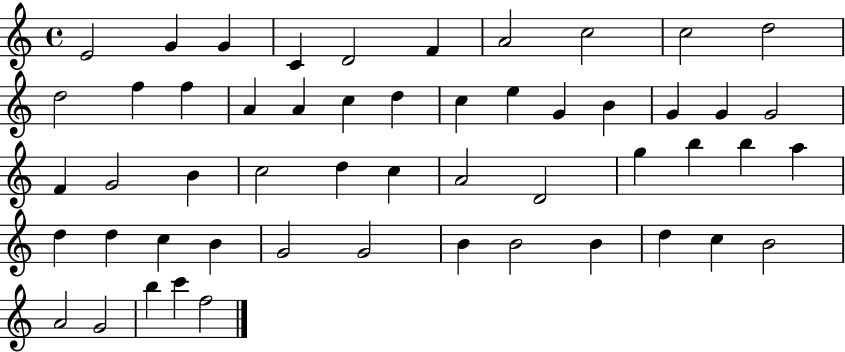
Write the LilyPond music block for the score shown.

{
  \clef treble
  \time 4/4
  \defaultTimeSignature
  \key c \major
  e'2 g'4 g'4 | c'4 d'2 f'4 | a'2 c''2 | c''2 d''2 | \break d''2 f''4 f''4 | a'4 a'4 c''4 d''4 | c''4 e''4 g'4 b'4 | g'4 g'4 g'2 | \break f'4 g'2 b'4 | c''2 d''4 c''4 | a'2 d'2 | g''4 b''4 b''4 a''4 | \break d''4 d''4 c''4 b'4 | g'2 g'2 | b'4 b'2 b'4 | d''4 c''4 b'2 | \break a'2 g'2 | b''4 c'''4 f''2 | \bar "|."
}